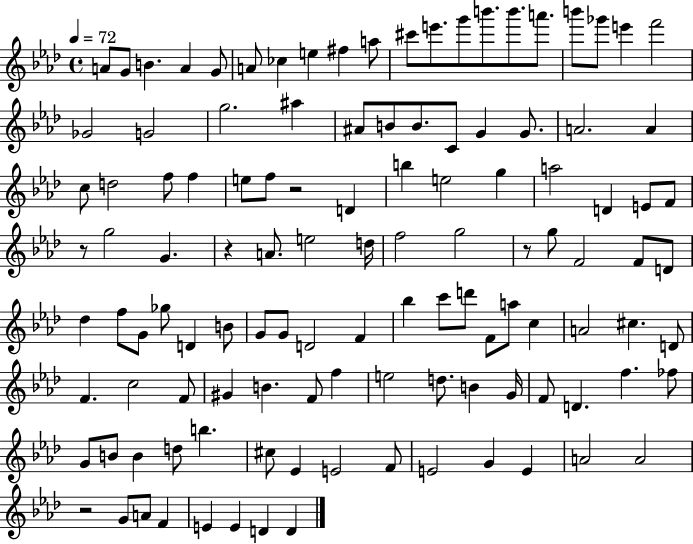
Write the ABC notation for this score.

X:1
T:
M:C
L:1/8
Q:1/4=72
K:Ab
=A G =B3 =A2 G | =A _c2 =e2 ^f2 =a | ^c' =e'3/2 g' =b'3/2 =b'3/2 =a'3/2 | =b' _g' =e'2 f'4 |
_G4 =G4 | g6 ^a2 | ^A =B =B3/2 C G2 G3/2 | =A6 =A2 |
c =d4 f f2 | =e f z4 =D2 | =b2 =e4 g2 | =a4 =D2 =E F |
z g4 G3 | z2 =A3/2 =e4 =d/2 | f4 g4 | z g F4 F =D |
d2 f G _g =D2 =B | G G =D4 F2 | b2 c' =d' F =a c2 | =A4 ^c3 =D |
F3 c4 F | ^G2 =B3 F f2 | =e4 =d3/2 =B2 G/2 | F =D3 f3 _f |
G =B =B2 =d =b3 | ^c E2 =E4 F | =E4 G2 =E2 | =A4 =A4 |
z4 G =A F2 | =E2 =E2 =D2 =D2 |]